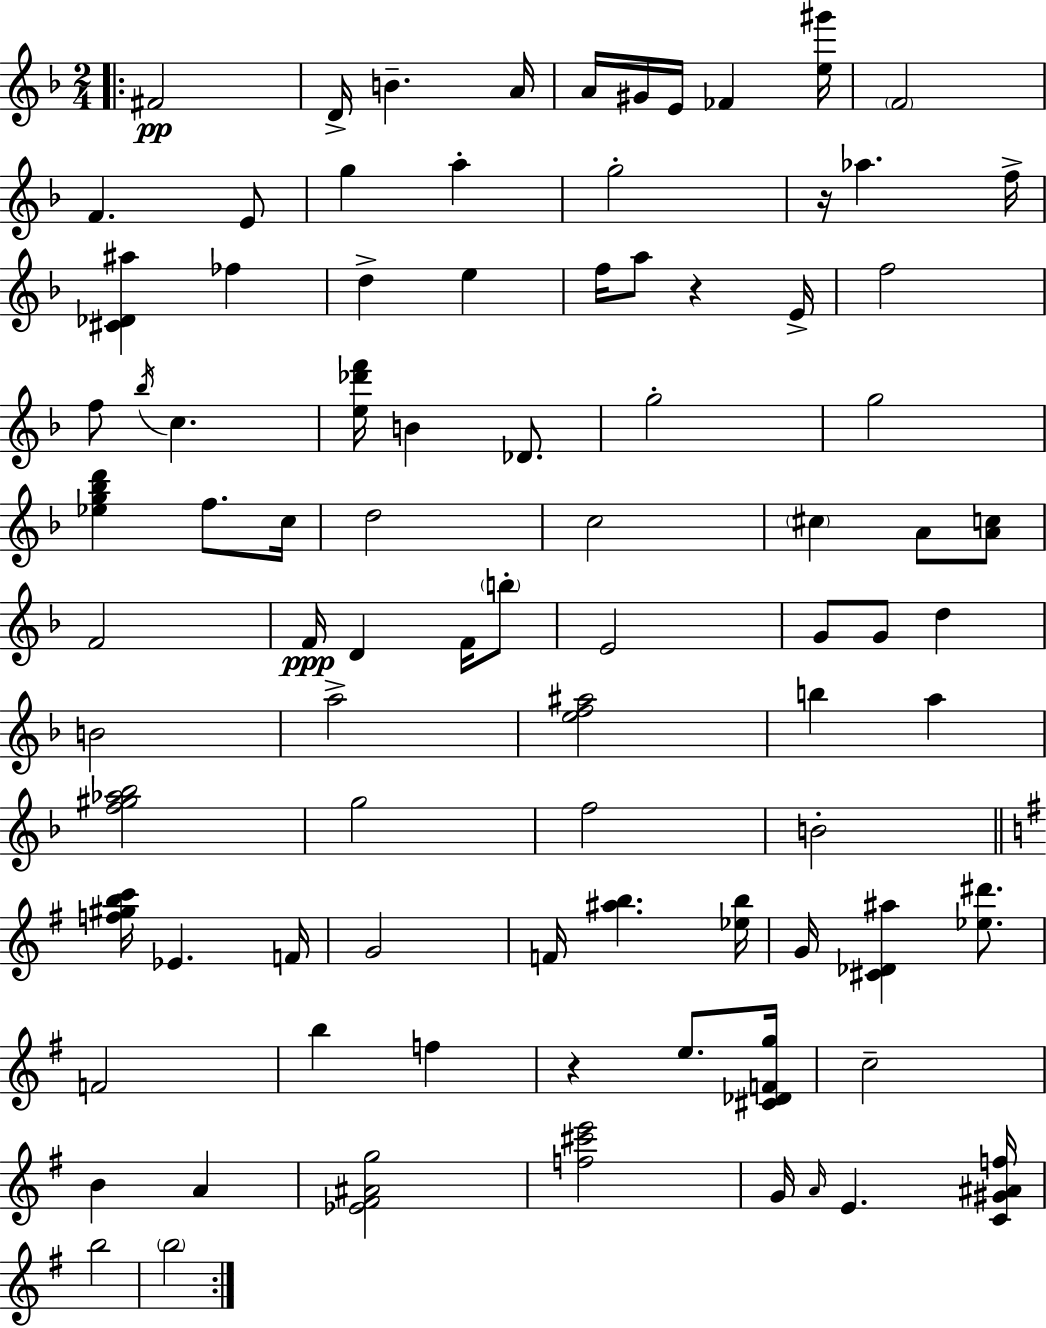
X:1
T:
M:2/4
L:1/8
K:F
|: !pp!^F4 | !accent!D/2 !tenuto!=B3 A/2 | A/2 ^G/2 E/2 _F2 [e^g']/2 | F4 |
F3 E | g2 .a2 | .g4 | z/2 _a3 !accent!f/2 |
[^C_D^a]2 _f2 | !accent!d2 e2 | f/2 a z2 !accent!E/2 | f4 |
f {/b/2} c3 | [e_d'f']/2 =B2 _D3/2 | .g4 | g4 |
[_egbd']2 f3/2 c/2 | d4 | c4 | ^c2 A [A=c] |
F4 | !ppp!F/2 D2 F/2 .=b | E4 | G G d2 |
=B4 | !accent!a4 | [ef^a]4 | =b2 a2 |
[f^g_ab]4 | g4 | f4 | .=B4 ||
K:G
[=f^gbc']/2 _E3 =F/2 | G4 | =F/2 [^ab]3 [_eb]/2 | G/2 [^C_D^a]2 [_e^d']3/2 |
=F4 | b2 =f2 | z2 e3/2 [^C_D=Fg]/2 | !tenuto!c4 |
B2 A2 | [_EF^Ag]4 | [=f^c'e']4 | G/2 {A/2} E3 [C^G^A=f]/2 |
b4 | b4 :|